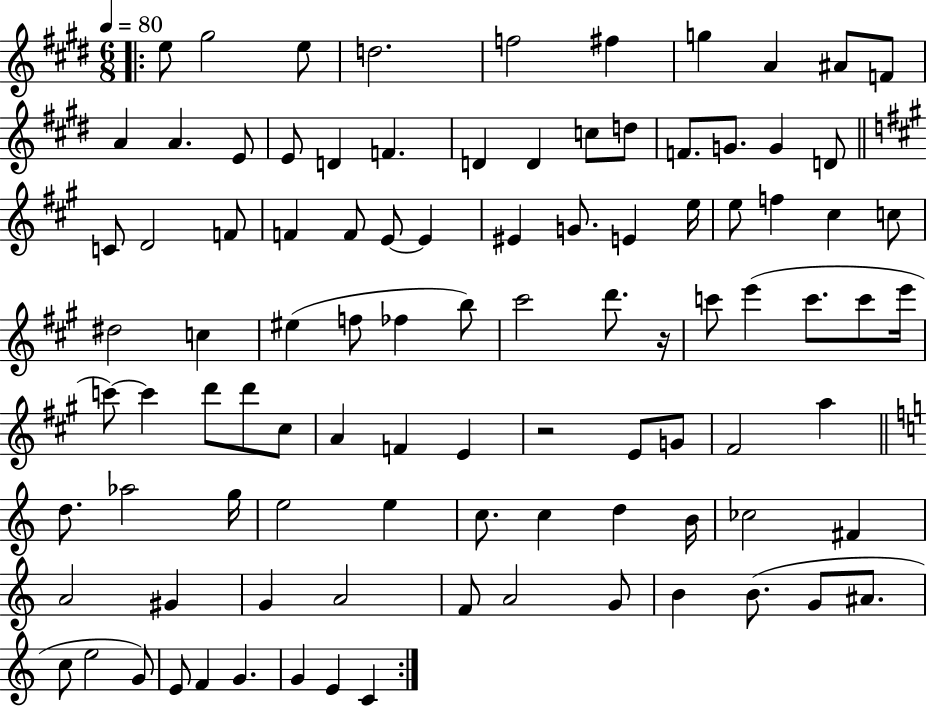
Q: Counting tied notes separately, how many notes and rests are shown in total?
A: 97